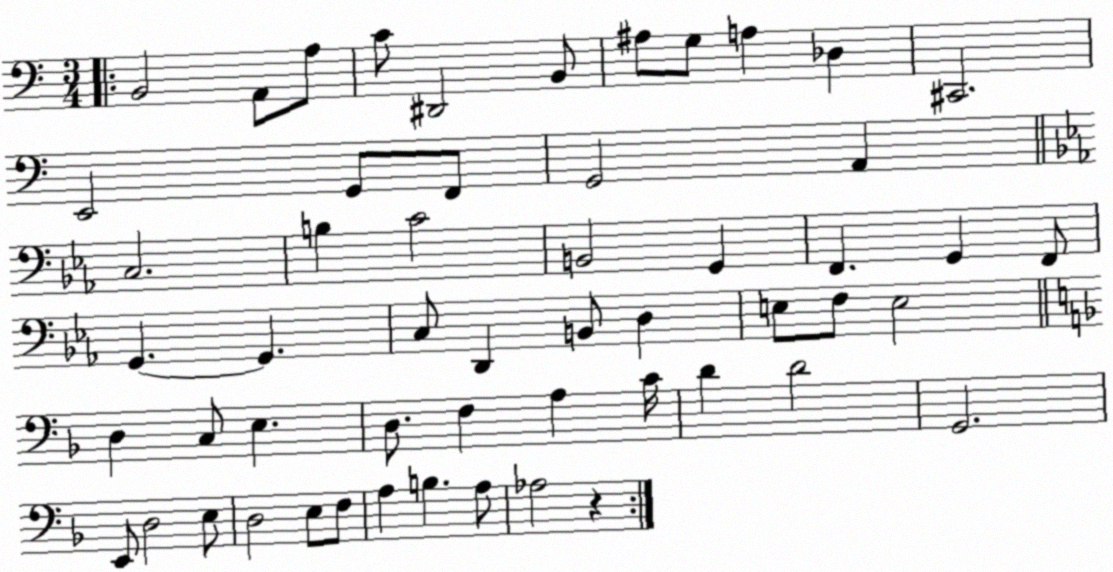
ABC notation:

X:1
T:
M:3/4
L:1/8
K:C clef=bass
|: B,,4 A,, A, | C ^D,,4 B,, | ^A, G, =A,2 _D,2 | ^C,,6 |
E,,4 G,, F,, | G,,4 A,,2 ||
K:Cm clef=bass
C,6 | =B,2 C4 | =B,,4 G,,2 | F,,3 G,,2 F,, |
G,,3- G,,3 | C, D,,2 =B,, D,2 | =E, F, =E,4 ||
K:Dm clef=bass
D,2 C, E,3 | D,3/2 F,2 A,2 C/2 | D2 D4 | G,,6 |
E,, D,4 E, | D,4 E, F, | A,2 =B,3 A, | _A,4 z2 :|